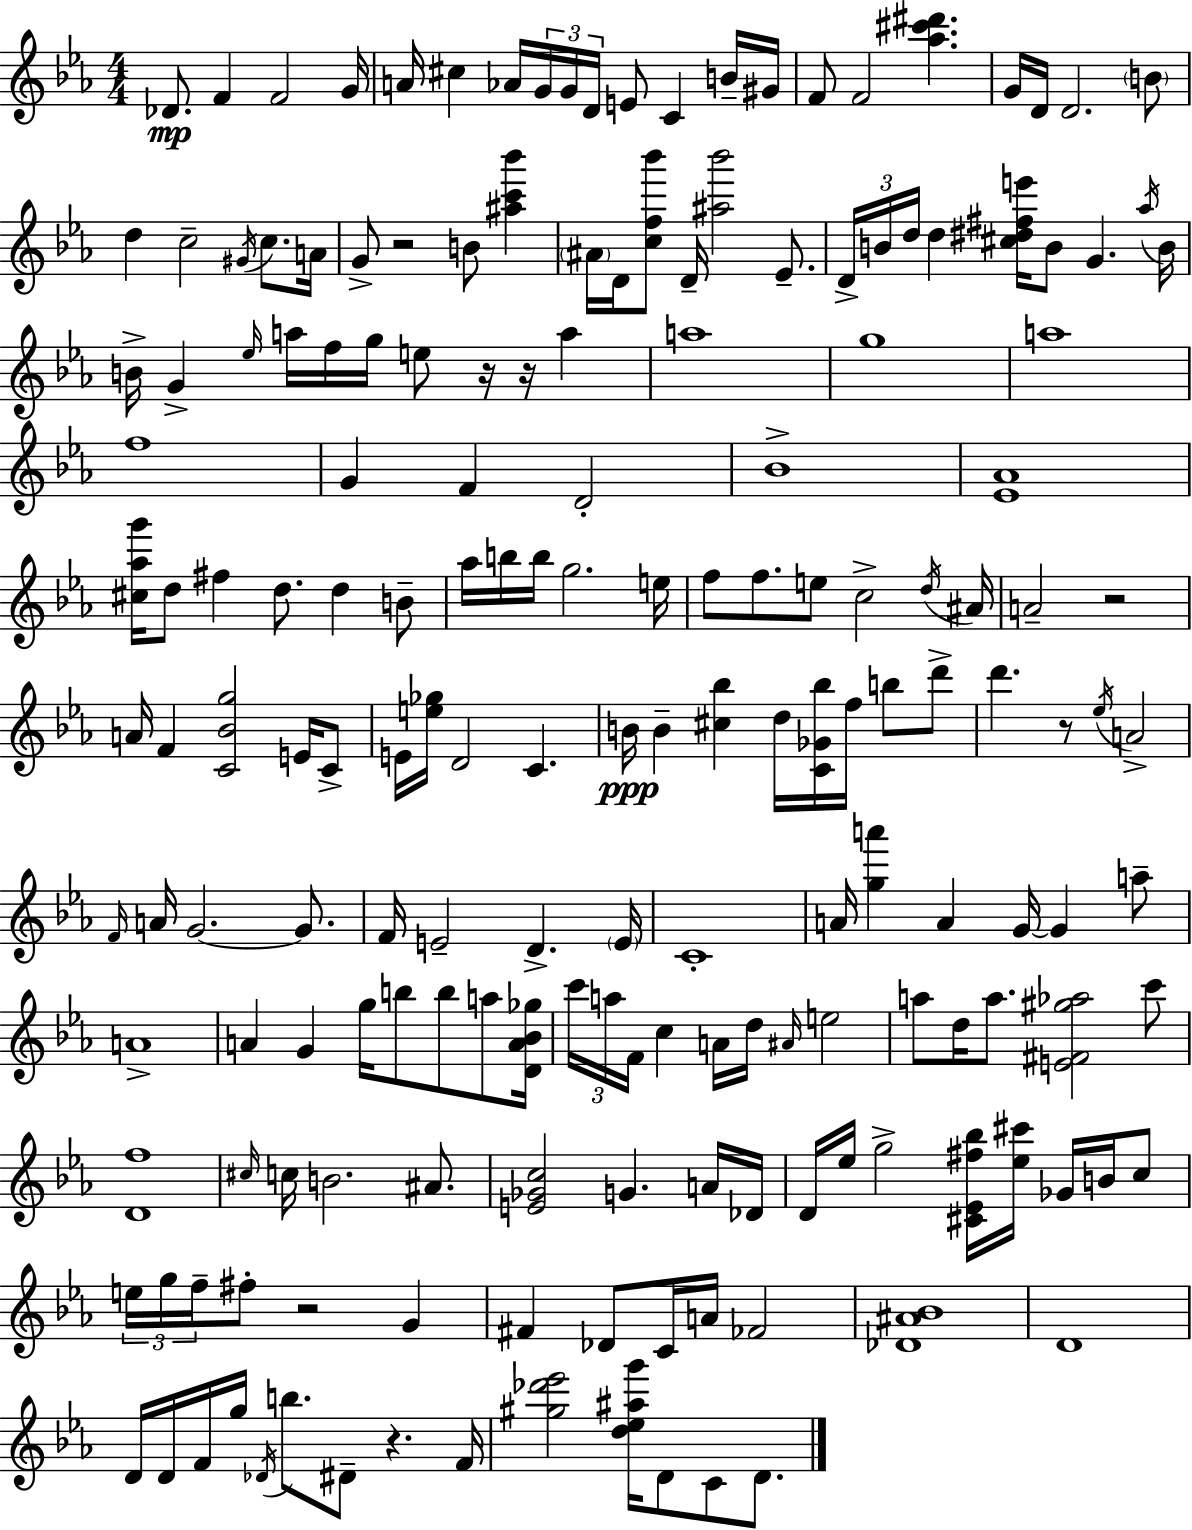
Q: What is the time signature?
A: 4/4